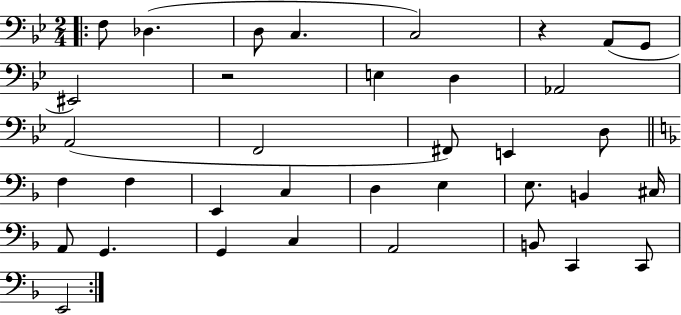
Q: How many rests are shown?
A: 2